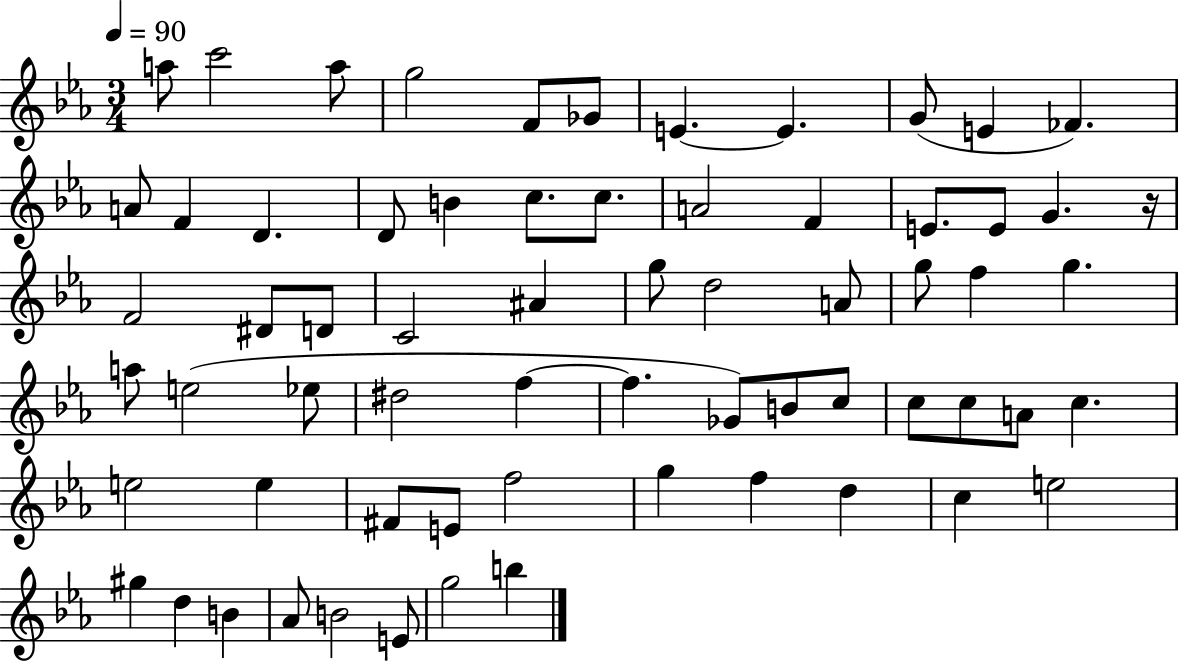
{
  \clef treble
  \numericTimeSignature
  \time 3/4
  \key ees \major
  \tempo 4 = 90
  a''8 c'''2 a''8 | g''2 f'8 ges'8 | e'4.~ e'4. | g'8( e'4 fes'4.) | \break a'8 f'4 d'4. | d'8 b'4 c''8. c''8. | a'2 f'4 | e'8. e'8 g'4. r16 | \break f'2 dis'8 d'8 | c'2 ais'4 | g''8 d''2 a'8 | g''8 f''4 g''4. | \break a''8 e''2( ees''8 | dis''2 f''4~ | f''4. ges'8) b'8 c''8 | c''8 c''8 a'8 c''4. | \break e''2 e''4 | fis'8 e'8 f''2 | g''4 f''4 d''4 | c''4 e''2 | \break gis''4 d''4 b'4 | aes'8 b'2 e'8 | g''2 b''4 | \bar "|."
}